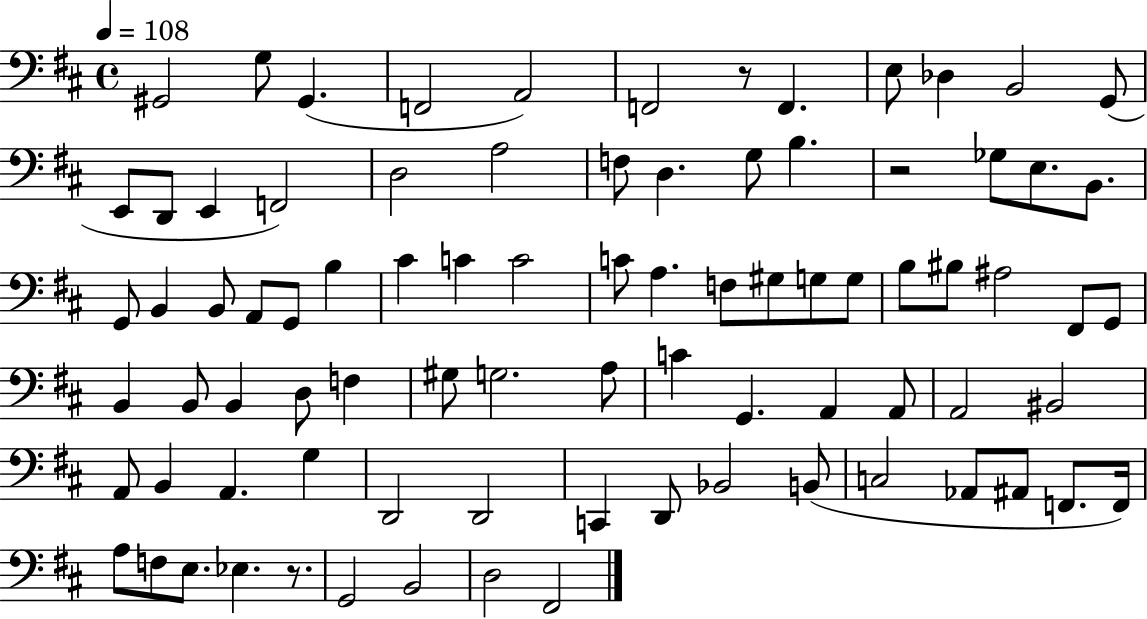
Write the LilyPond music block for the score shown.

{
  \clef bass
  \time 4/4
  \defaultTimeSignature
  \key d \major
  \tempo 4 = 108
  gis,2 g8 gis,4.( | f,2 a,2) | f,2 r8 f,4. | e8 des4 b,2 g,8( | \break e,8 d,8 e,4 f,2) | d2 a2 | f8 d4. g8 b4. | r2 ges8 e8. b,8. | \break g,8 b,4 b,8 a,8 g,8 b4 | cis'4 c'4 c'2 | c'8 a4. f8 gis8 g8 g8 | b8 bis8 ais2 fis,8 g,8 | \break b,4 b,8 b,4 d8 f4 | gis8 g2. a8 | c'4 g,4. a,4 a,8 | a,2 bis,2 | \break a,8 b,4 a,4. g4 | d,2 d,2 | c,4 d,8 bes,2 b,8( | c2 aes,8 ais,8 f,8. f,16) | \break a8 f8 e8. ees4. r8. | g,2 b,2 | d2 fis,2 | \bar "|."
}